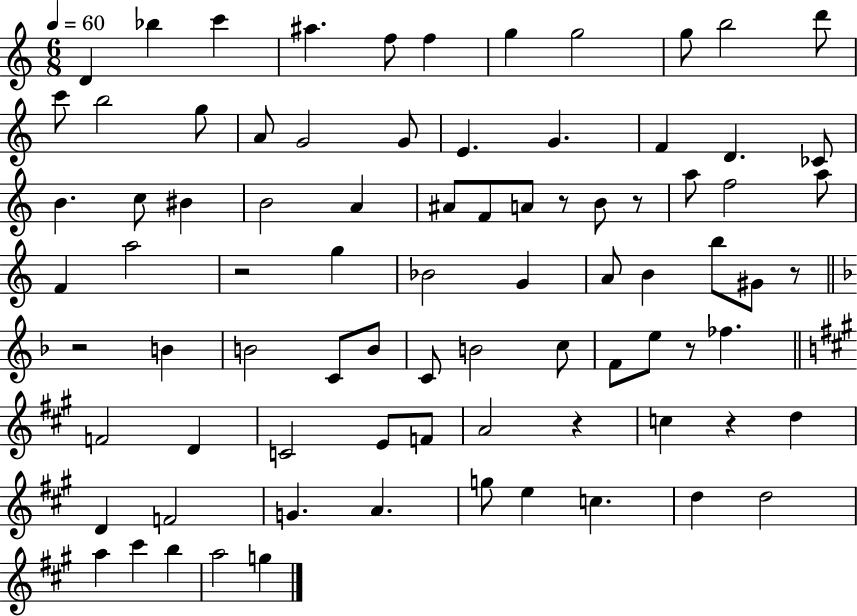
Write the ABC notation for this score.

X:1
T:
M:6/8
L:1/8
Q:1/4=60
K:C
D2 _b2 c'2 | ^a3 f f2 | g2 g4 | g b4 d' |
c' b4 g | A G4 G | E3 G3 | F2 D3 _C |
B3 c ^B2 | B4 A2 | ^A F =A z B z | a f4 a |
F2 a4 | z4 g2 | _B4 G2 | A B2 b ^G z ||
K:F
z4 =B2 | =B4 C =B | C =B4 c | F e z _f3 ||
K:A
=F4 D2 | =C4 E =F | A4 z2 | =c2 z2 d2 |
D2 =F4 | =G3 A3 | =g e2 =c3 | d2 d4 |
a2 c'2 b2 | a4 =g2 |]